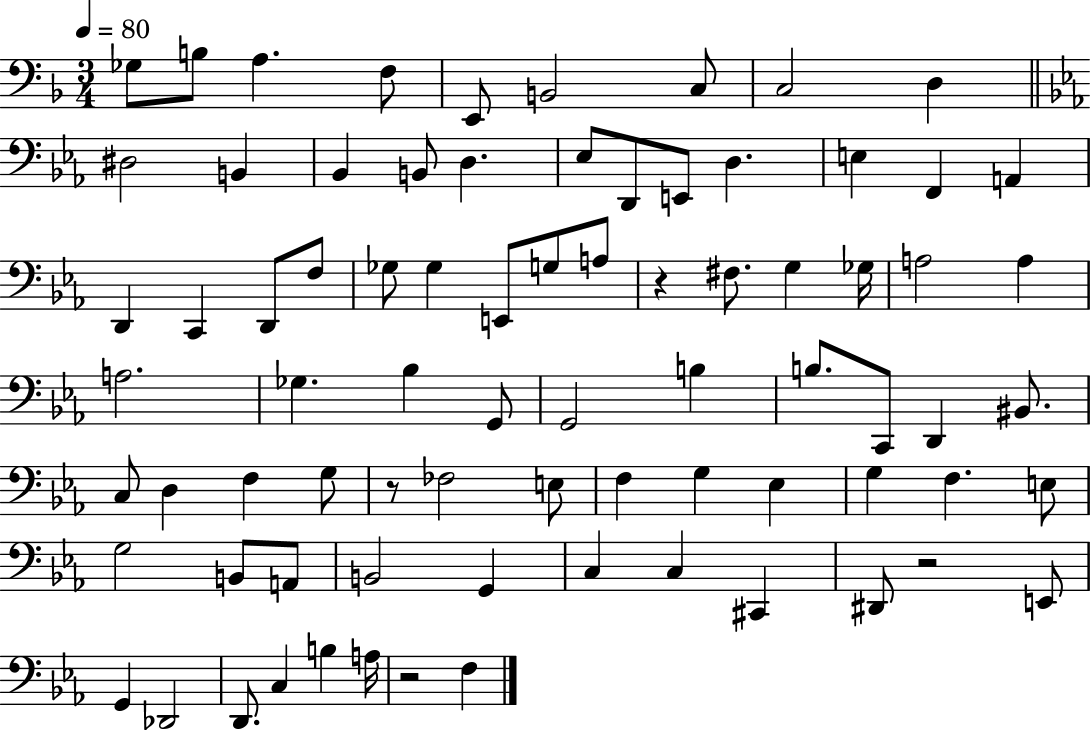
Gb3/e B3/e A3/q. F3/e E2/e B2/h C3/e C3/h D3/q D#3/h B2/q Bb2/q B2/e D3/q. Eb3/e D2/e E2/e D3/q. E3/q F2/q A2/q D2/q C2/q D2/e F3/e Gb3/e Gb3/q E2/e G3/e A3/e R/q F#3/e. G3/q Gb3/s A3/h A3/q A3/h. Gb3/q. Bb3/q G2/e G2/h B3/q B3/e. C2/e D2/q B#2/e. C3/e D3/q F3/q G3/e R/e Fb3/h E3/e F3/q G3/q Eb3/q G3/q F3/q. E3/e G3/h B2/e A2/e B2/h G2/q C3/q C3/q C#2/q D#2/e R/h E2/e G2/q Db2/h D2/e. C3/q B3/q A3/s R/h F3/q